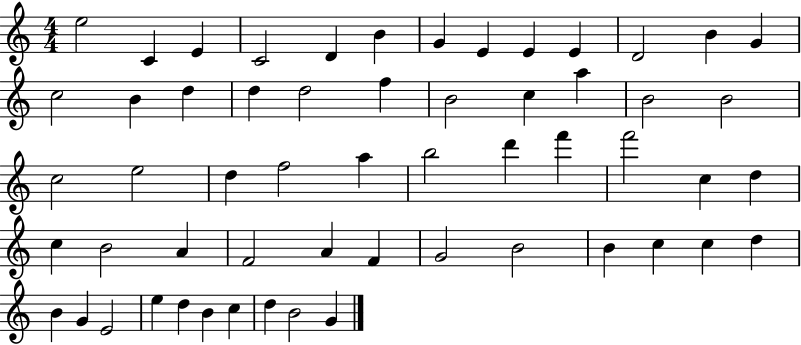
X:1
T:
M:4/4
L:1/8
K:C
e4 C2 E2 | C4 D2 B2 | G2 E2 E2 E2 | D4 B2 G2 |
c4 B2 d2 | d2 d4 f2 | B4 c2 a2 | B4 B4 |
c4 e4 | d2 f4 a2 | b4 d'2 f'2 | f'4 c2 d2 |
c2 B4 A2 | F4 A2 F2 | G4 B4 | B2 c2 c2 d2 |
B2 G2 E4 | e2 d2 B2 c2 | d2 B4 G2 |]